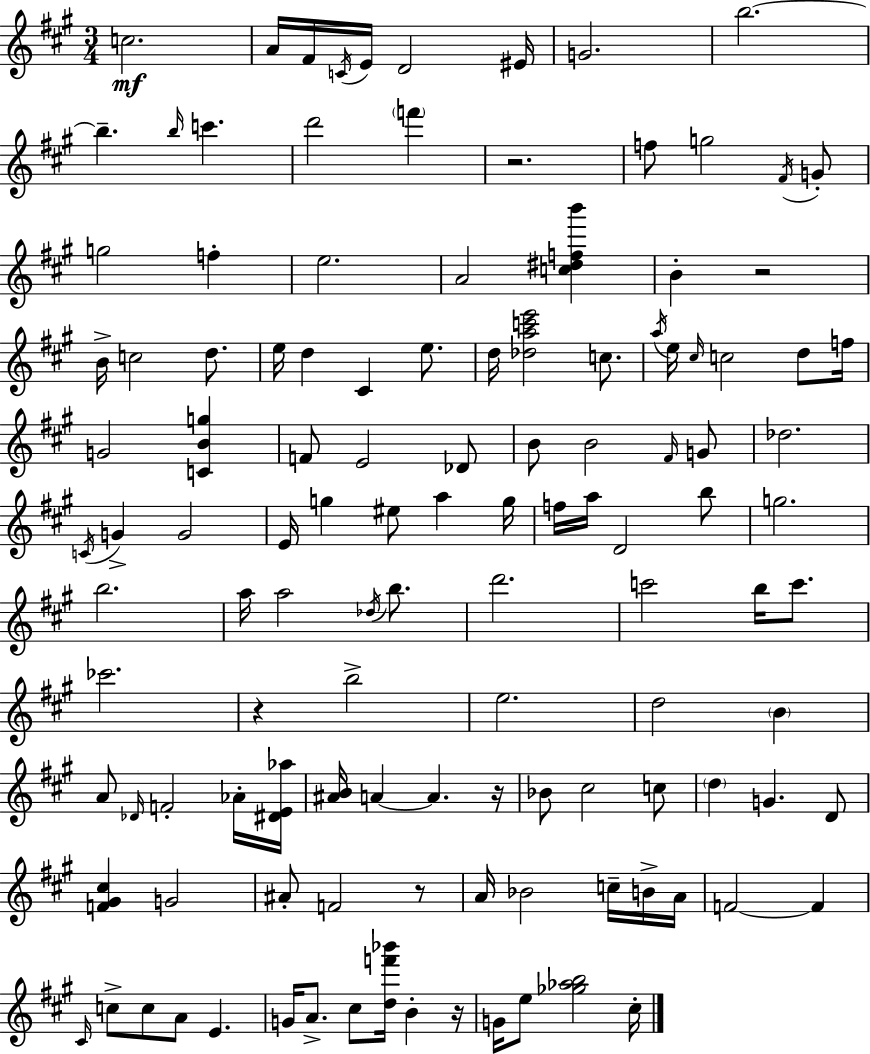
X:1
T:
M:3/4
L:1/8
K:A
!mf!=c6 | A/2 F/2 {/=C/2} E/2 D4 ^E/2 | =G6 | b6- |
!tenuto!b3 {b/2} =c'3 | d'4 =f'2 | z6 | =f =g4 {/^F/2} .=G |
=g4 .=f2 | e6 | A4 [=c^d=fb']2 | .B2 z4 |
!accent!B/2 =c4 d3/2 | e/2 d2 C2 e3/2 | d/2 [_da=c'e']4 =c3/2 | {/a/2} e/2 {c/2} =c4 d =f/2 |
=G4 [=CB=g]2 | =F E4 _D | B B4 {F/2} =G | _d6 |
{/=C/2} !accent!=G2 =G4 | E/2 =g2 ^e a2 =g/2 | =f/2 a/2 D4 b | =g6 |
b6 | a/2 a4 {/_d/2} b3/2 | d'6 | =c'4 b/2 =c'3/2 |
_c'6 | z2 !accent!b4 | e6 | d4 B2 |
A {_D/2} .=F4 ._A/2 [^DE_a]/2 | [^AB]/2 =A2- =A3 z/2 | _B c4 =c | d2 =G3 D |
[=FGc]2 =G4 | .^A =F4 z | A/2 _B4 !tenuto!=c/2 !accent!=B/2 A/2 | =F4- =F2 |
{C/2} !accent!=c =c A E3 | =G/2 !accent!A3/2 c [d=f'_b']/2 .=B2 z/2 | =G/2 e [_g_ab]4 .c/2 |]